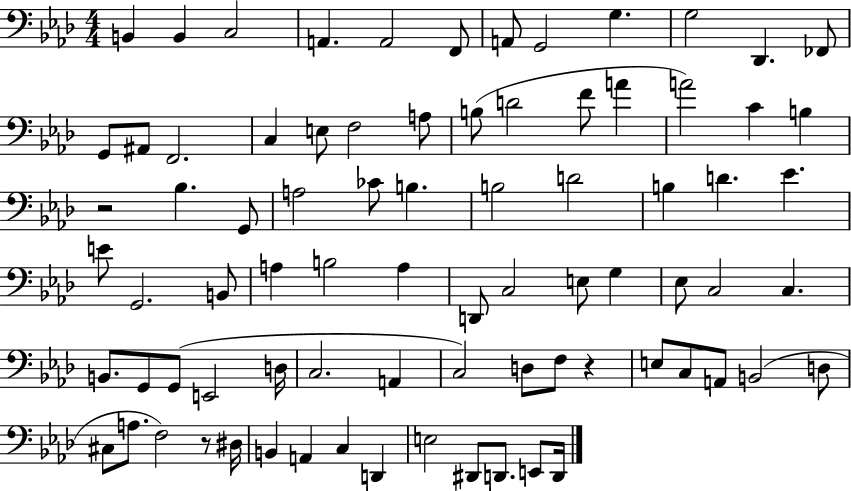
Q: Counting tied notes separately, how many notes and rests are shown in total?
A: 80